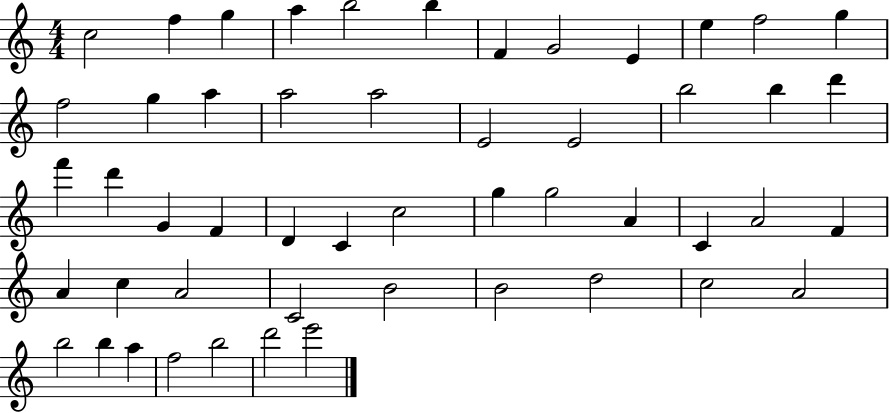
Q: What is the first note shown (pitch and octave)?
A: C5